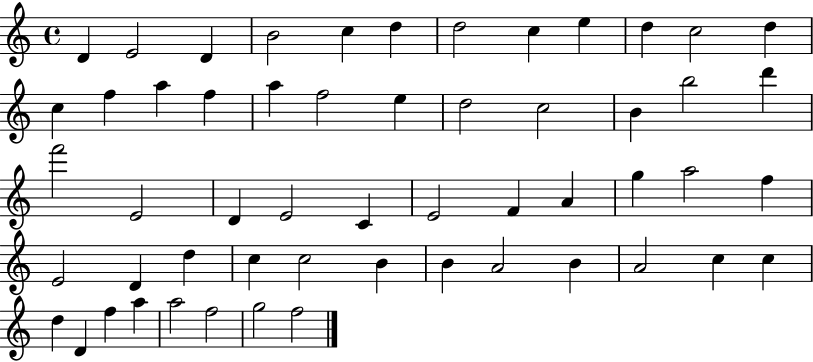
X:1
T:
M:C
L:1/8
K:C
D2 E4 D2 | B4 c2 d2 | d4 c2 e2 | d2 c4 d2 |
c2 f2 a2 f2 | a2 f4 e2 | d4 c4 | B2 b4 d'2 |
f'4 E4 | D2 E4 C2 | E4 F2 A2 | g2 a4 f2 |
E4 D2 d2 | c2 c4 B2 | B2 A4 B2 | A4 c2 c2 |
d2 D2 f2 a2 | a4 f4 | g4 f4 |]